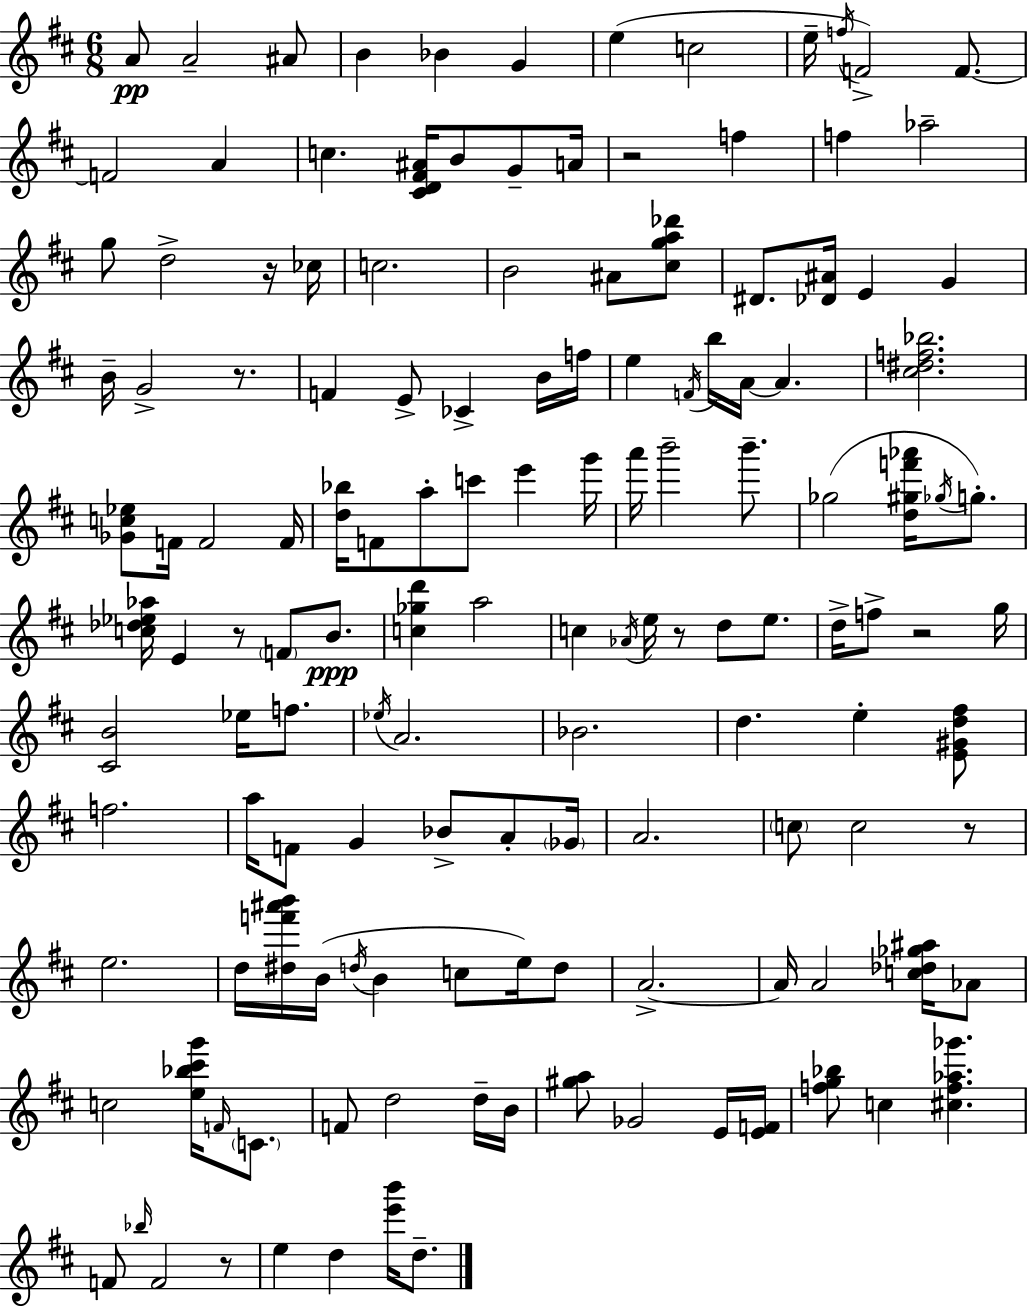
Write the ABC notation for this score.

X:1
T:
M:6/8
L:1/8
K:D
!pp!A !tenuto!A4 ^A | B2 _B2 G2 | (e2 =c4 | !tenuto!e/2 {/=f/2} !accent!=F4) =F3/2- |
=F4 A2 | =c3 [^CDF^A]/2 B !tenuto!G =A/2 | z4 =f2 | =f2 !tenuto!_a4 |
g !accent!d4 z/2 _c/2 | =c6 | B4 ^A [cg=a_d'] | ^D3/2 [_D^A]/2 E2 G2 |
!tenuto!B/2 !accent!G4 z3/2 | =F2 !accent!E !accent!_C2 B/2 =f/2 | e2 {/=F/2} b/2 A/2- A3 | [c^d=f_b]6 |
[_G=c_e] =F/2 =F4 =F/2 | [d_b]/2 =F .a =c' e'2 g'/2 | a'/2 !tenuto!b'4 !tenuto!b'3/2 | (_g4 [d^g=f'_a']/2 {/_g/2} .=g3/2) |
[=c_d_e_a]/2 =E2 z =F !ppp!B3/2 | [=c_gd']2 a4 | =c2 {/_A/2} e/2 z d e3/2 | !accent!d/2 !accent!=f z4 g/2 |
[CB]4 _e/2 =f3/2 | {/_e/2} A6 | _B6 | d3 .e2 [E^Gdf] |
=f6 | a/2 =F G2 !accent!_B .A _G/2 | A6 | =c =c4 z |
e6 | d/2 [^d=f'^a'b']/2 (B/2 {/=d/2} B2 =c e/2) =d | !accent!A6- | A/2 A4 [=c_d_g^a]/2 _A |
=c4 [e_b^c'g']/2 {=F/2} =C3/2 | =F d4 !tenuto!d/2 B/2 | [^ga] _G4 E/2 [E=F]/2 | [=fg_b] =c2 [^c=f_a_g']3 |
=F {_b/2} =F4 z | e2 d2 [e'b']/2 !tenuto!d3/2 |]